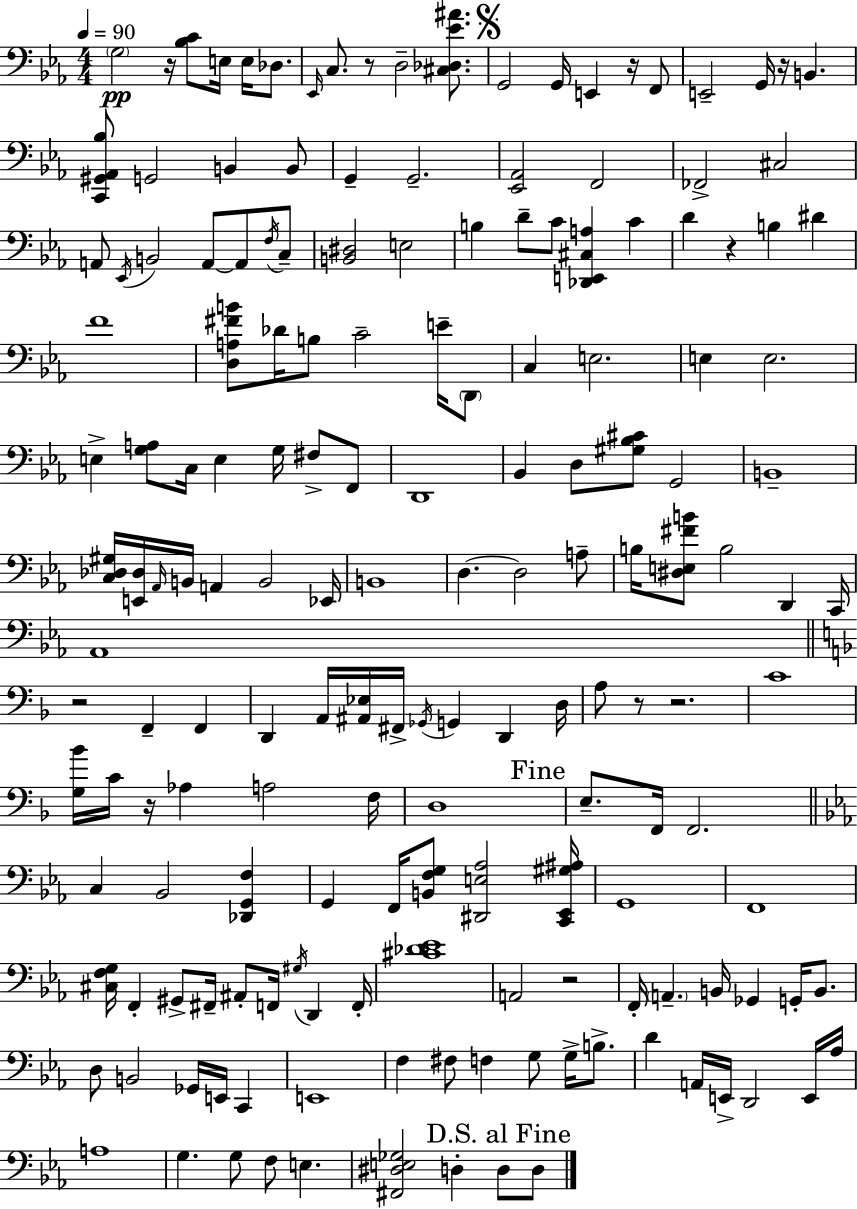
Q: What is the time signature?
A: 4/4